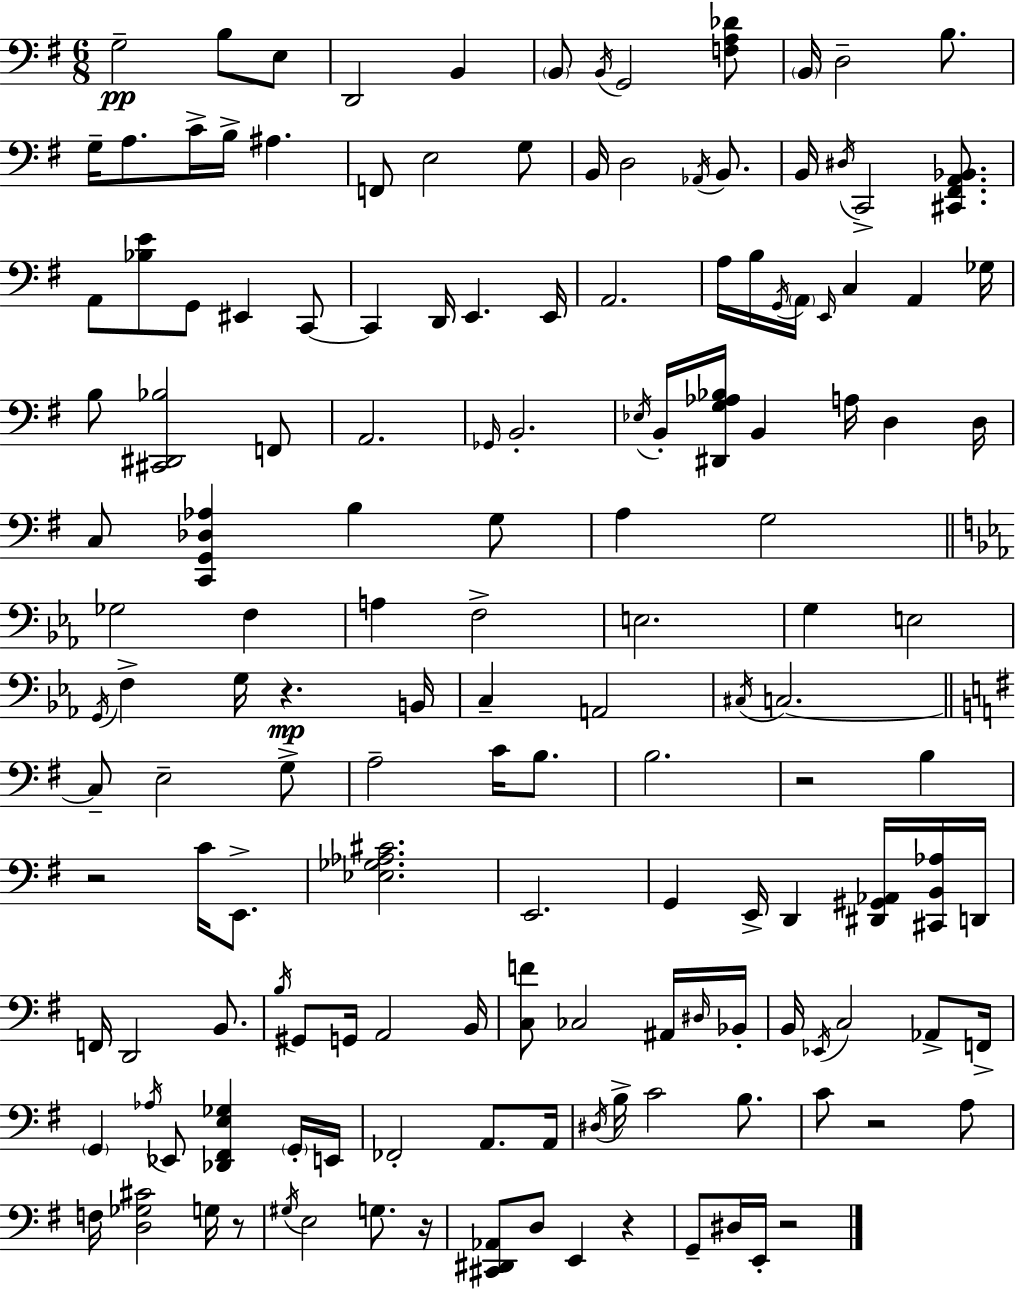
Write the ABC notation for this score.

X:1
T:
M:6/8
L:1/8
K:Em clef=bass
!pp!!tenuto!G,4 B, E, | D,,4 B,,2 | B,, {/B,,/2} G,,4 [=F,A,_D] | B,,/2 !tenuto!D,4 B,3/2 |
!tenuto!G,/2 A,3/2 !accent!C/2 !accent!B,/2 ^A,3 | =F,, E,4 G, | B,,/2 D,4 {/_A,,/2} B,,3/2 | B,,/2 {/^D,/2} !accent!C,,4 [^C,,F,,A,,_B,,]3/2 |
A,, [_B,E] G,, ^E,,2 C,,- | C,,2 D,,/2 E,,3 E,,/2 | A,,6 | A,/2 B,/2 {/G,,/2} A,,/2 {E,,/2} C,2 A,,2 _G,/2 |
B, [^C,,^D,,_B,]4 =F,, | A,,6 | {_G,,/2} .B,,6 | {/_E,/2} .B,,/2 [^D,,G,_A,_B,]/2 =B,,2 =A,/2 =D,2 =D,/2 |
C, [C,,G,,_D,_A,]2 B,2 G, | A,2 G,4 ||
K:Eb clef=bass
_G,4 F,2 | =A,2 !accent!F,4 | =E,6 | G,2 =E,4 |
{/G,,/2} !accent!F,2 G,/2 !mp!z3 =B,,/2 | !tenuto!C,2 =A,,4 | {/^C,/2} =C,6- ||
K:G clef=bass
!tenuto!C, !tenuto!E,4 !accent!G, | !tenuto!A,4 C/2 B,3/2 | B,6 | z4 B,2 |
z4 C/2 !accent!E,,3/2 | [_E,_G,_A,^C]6 | E,,6 | G,,2 !accent!E,,/2 D,,2 [^D,,^G,,_A,,]/2 [^C,,B,,_A,]/2 =D,,/2 |
=F,,/2 D,,4 B,,3/2 | {/B,/2} ^G,, =G,,/2 A,,4 B,,/2 | [C,=F] _C,4 ^A,,/2 {^D,/2} ._B,,/2 | B,,/2 {/_E,,/2} C,4 !accent!_A,, !accent!=F,,/2 |
G,,2 {/_A,/2} _E,, [_D,,F,,=E,_G,]2 .=G,,/2 =E,,/2 | ._F,,4 A,,3/2 A,,/2 | {/^D,/2} !accent!B,/2 C4 B,3/2 | C z4 A, |
=F,/2 [D,_G,^C]4 =G,/2 z | {/^G,/2} E,4 =G,3/2 z/2 | [^C,,^D,,_A,,] =D, E,,2 z2 | !tenuto!G,, ^D,/2 .E,,/2 z4 |]